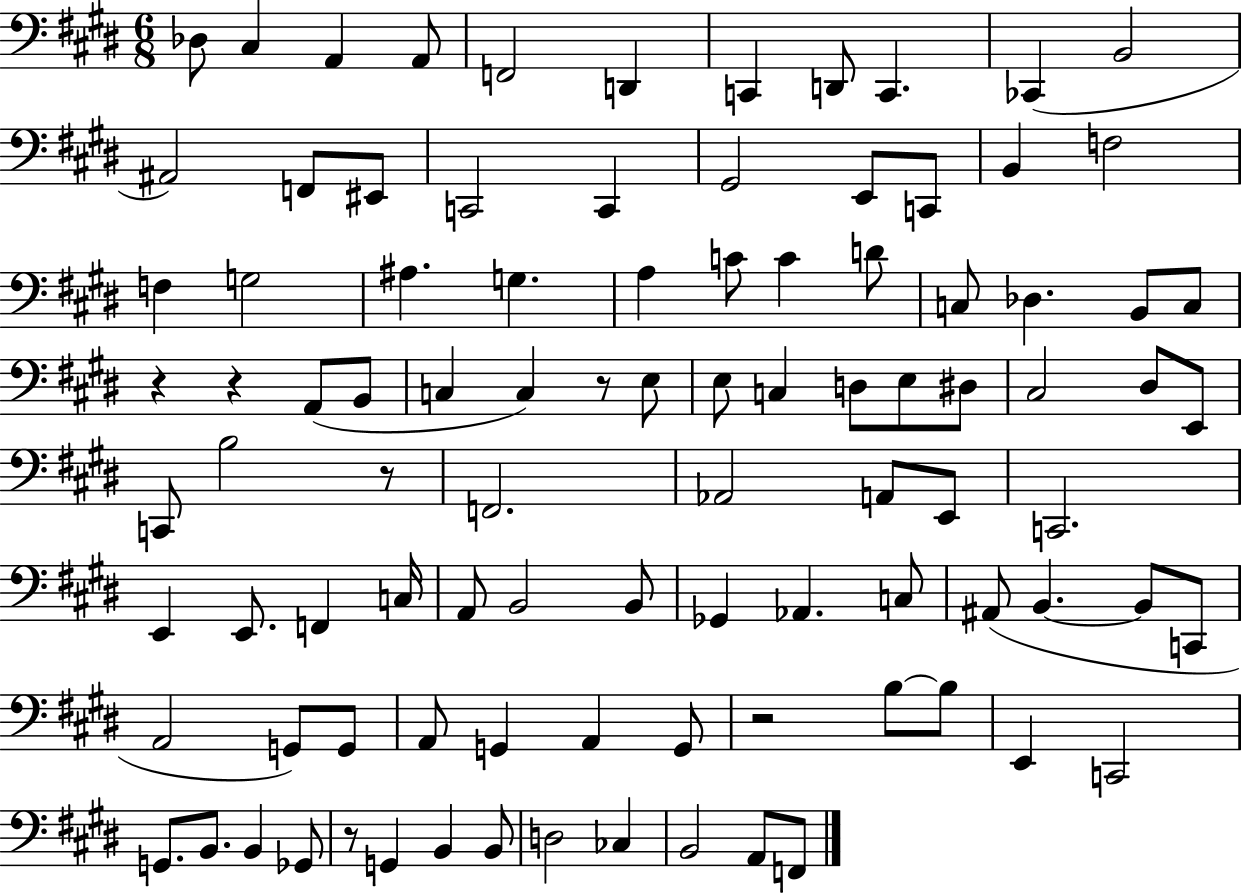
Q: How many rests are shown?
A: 6